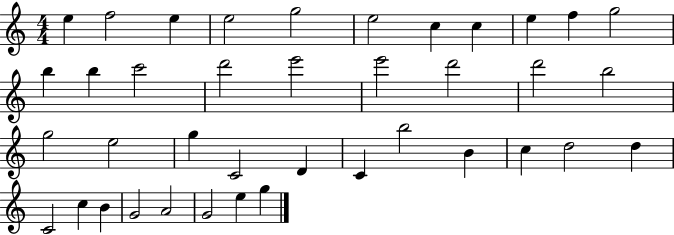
X:1
T:
M:4/4
L:1/8
K:C
e2 f4 e2 | e4 g4 | e4 c2 c2 | e2 f2 g4 |
b2 b2 c'4 | d'4 e'4 | e'4 d'4 | d'4 b4 |
g4 e4 | g2 C4 D2 | C2 b4 B2 | c2 d4 d2 |
C4 c2 B2 | G4 A4 | G4 e2 g2 |]